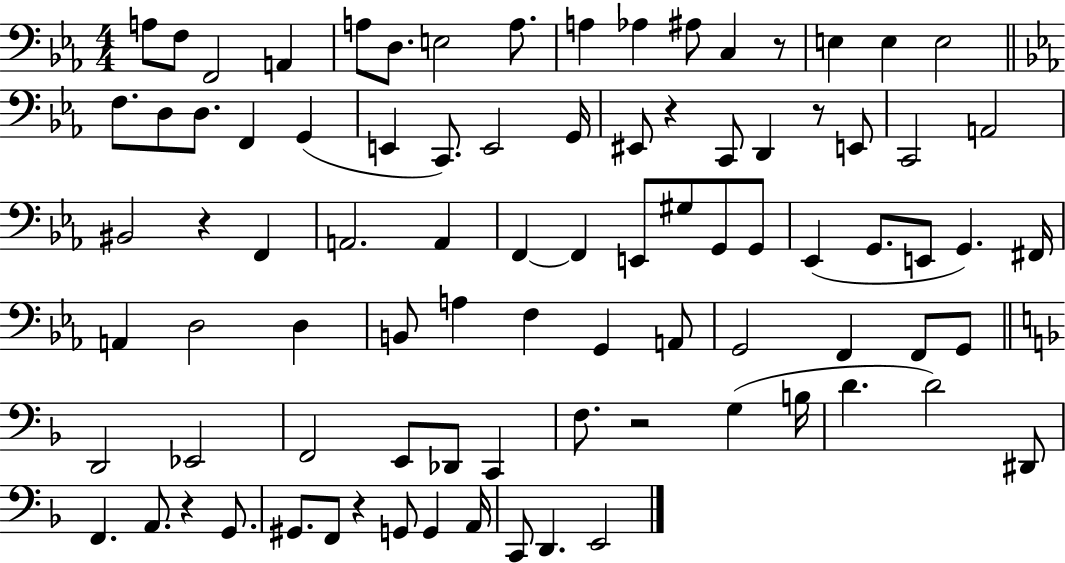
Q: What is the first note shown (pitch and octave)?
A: A3